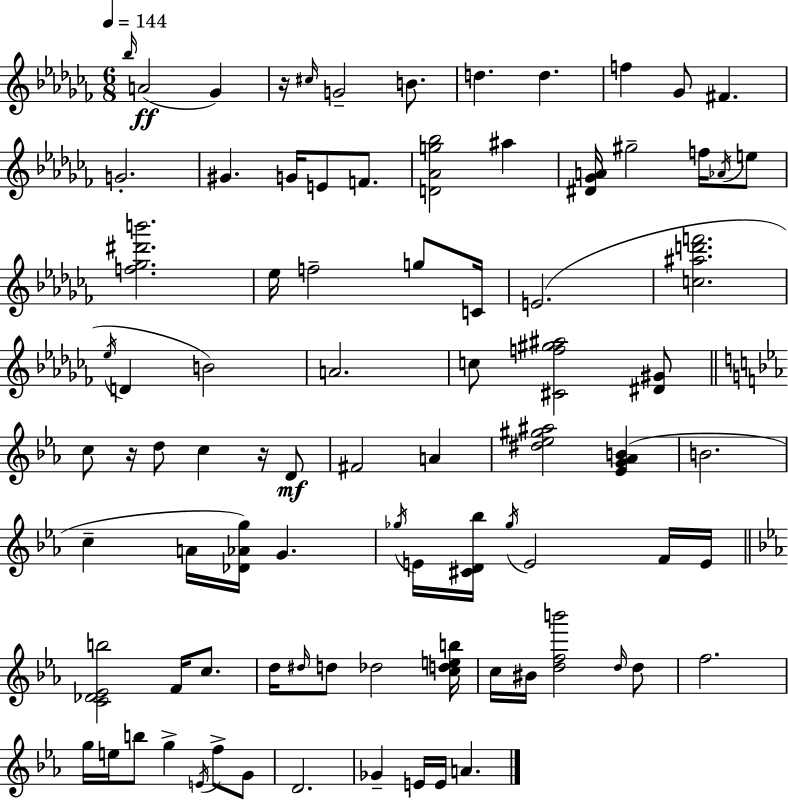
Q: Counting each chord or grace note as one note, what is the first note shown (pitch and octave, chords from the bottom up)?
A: Bb5